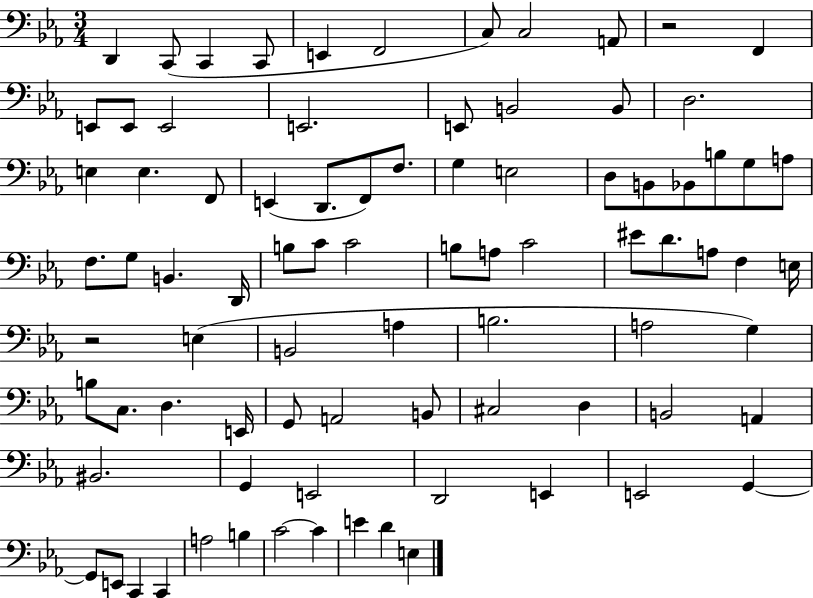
X:1
T:
M:3/4
L:1/8
K:Eb clef=bass
D,,2 (C,, C,,2 C,, | =E,,2 F,,4 | C,) C,4 =A,, | z4 F,,2 |
=E,, =E,, =E,,4 | =E,,6 | =E,, =B,,4 =B,, | D,6 |
=E,2 =E,3 F,, | (=E,,2 D,,3/2 F,,) F,3/2 | G,2 =E,4 | D, =B,, _B,, =B, G, =A, |
F,3/2 G, =B,,3 D,,/2 | =B, C C4 | =B, =A, C4 | ^E D3/2 =A, F,2 =E,/2 |
z4 (=E,2 | =B,,4 =A,2 | =B,6 | =A,4 G,2) |
=B, C,3/2 D,3 =E,,/2 | G,, =A,,4 =B,, | ^C,4 D,2 | =B,,4 =A,,2 |
^B,,6 | G,,2 =E,,4 | D,,4 =E,,2 | =E,,4 G,,2- |
G,, =E,, C,,2 C,,2 | =A,4 =B,2 | C4- C2 | =E2 D2 =E,2 |]